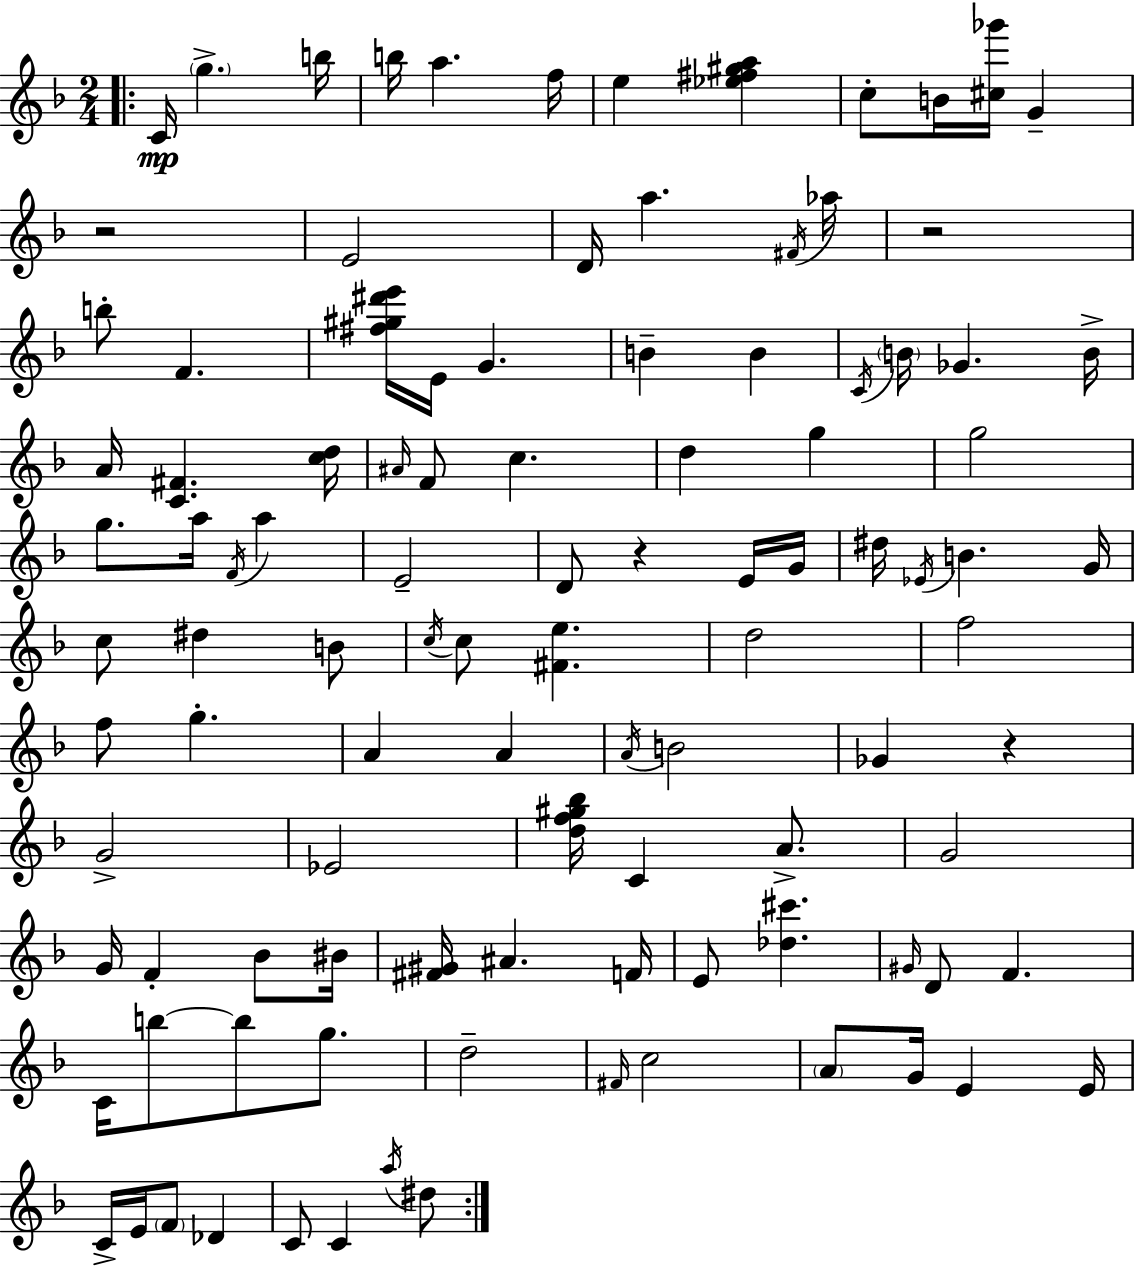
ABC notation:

X:1
T:
M:2/4
L:1/8
K:F
|: !mp!C/2 !accent!g3 =b/2 | =b/2 a3 f/2 | e2 [_e^f^ga]2 | .c =B/2 [^c_g']/2 !tenuto!=G2 |
z4 | E4 | D/2 a3 {/^F/2} _a/2 | z4 |
.=b F3 | [^f^g^d'e']/2 E/2 =G3 | !tenuto!=B2 =B2 | {/C/2} =B/2 _G3 !accent!=B/2 |
A/2 [C^F]3 [cd]/2 | {^A/2} F c3 | d2 g2 | g4 |
g3/2 a/2 {/F/2} a2 | !tenuto!E4 | D z2 E/2 G/2 | ^d/2 {/_E/2} =B3 G/2 |
c ^d2 =B | {/c/2} c [^Fe]3 | d4 | f4 |
f .g3 | A2 A2 | {/A/2} =B4 | _G2 z2 |
!accent!G4 | _E4 | [df^gb]/2 C2 !accent!A3/2 | G4 |
G/2 .F2 B ^B/2 | [^F^G]/2 ^A3 =F/2 | E [_d^c']3 | {^G/2} D F3 |
C/2 =b- =b g3/2 | !tenuto!d4 | {^F/2} c4 | A G/2 E2 E/2 |
!accent!C/2 E/2 F _D2 | C C2 {/a/2} ^d :|